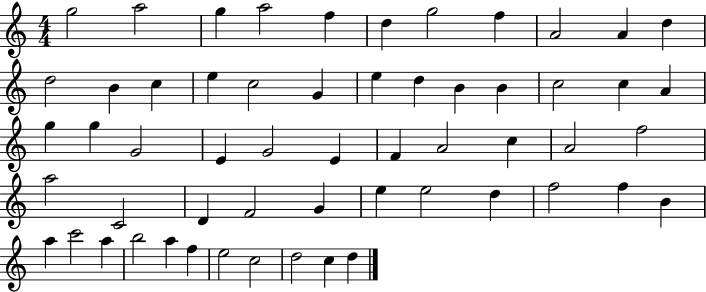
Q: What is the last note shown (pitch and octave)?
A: D5